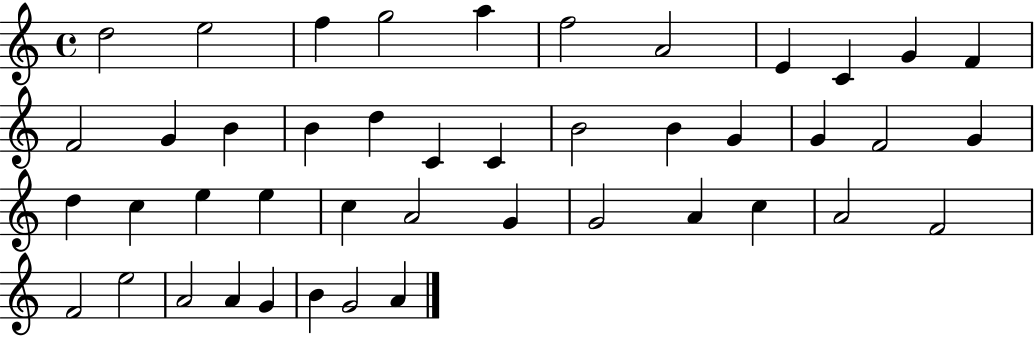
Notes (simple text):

D5/h E5/h F5/q G5/h A5/q F5/h A4/h E4/q C4/q G4/q F4/q F4/h G4/q B4/q B4/q D5/q C4/q C4/q B4/h B4/q G4/q G4/q F4/h G4/q D5/q C5/q E5/q E5/q C5/q A4/h G4/q G4/h A4/q C5/q A4/h F4/h F4/h E5/h A4/h A4/q G4/q B4/q G4/h A4/q